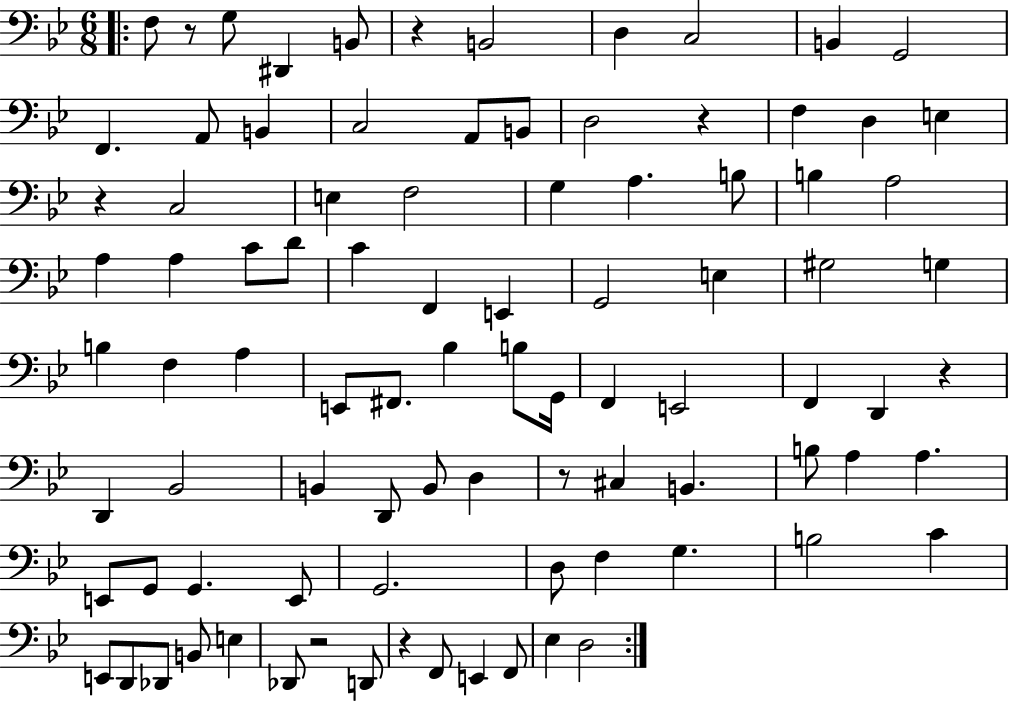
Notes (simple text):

F3/e R/e G3/e D#2/q B2/e R/q B2/h D3/q C3/h B2/q G2/h F2/q. A2/e B2/q C3/h A2/e B2/e D3/h R/q F3/q D3/q E3/q R/q C3/h E3/q F3/h G3/q A3/q. B3/e B3/q A3/h A3/q A3/q C4/e D4/e C4/q F2/q E2/q G2/h E3/q G#3/h G3/q B3/q F3/q A3/q E2/e F#2/e. Bb3/q B3/e G2/s F2/q E2/h F2/q D2/q R/q D2/q Bb2/h B2/q D2/e B2/e D3/q R/e C#3/q B2/q. B3/e A3/q A3/q. E2/e G2/e G2/q. E2/e G2/h. D3/e F3/q G3/q. B3/h C4/q E2/e D2/e Db2/e B2/e E3/q Db2/e R/h D2/e R/q F2/e E2/q F2/e Eb3/q D3/h